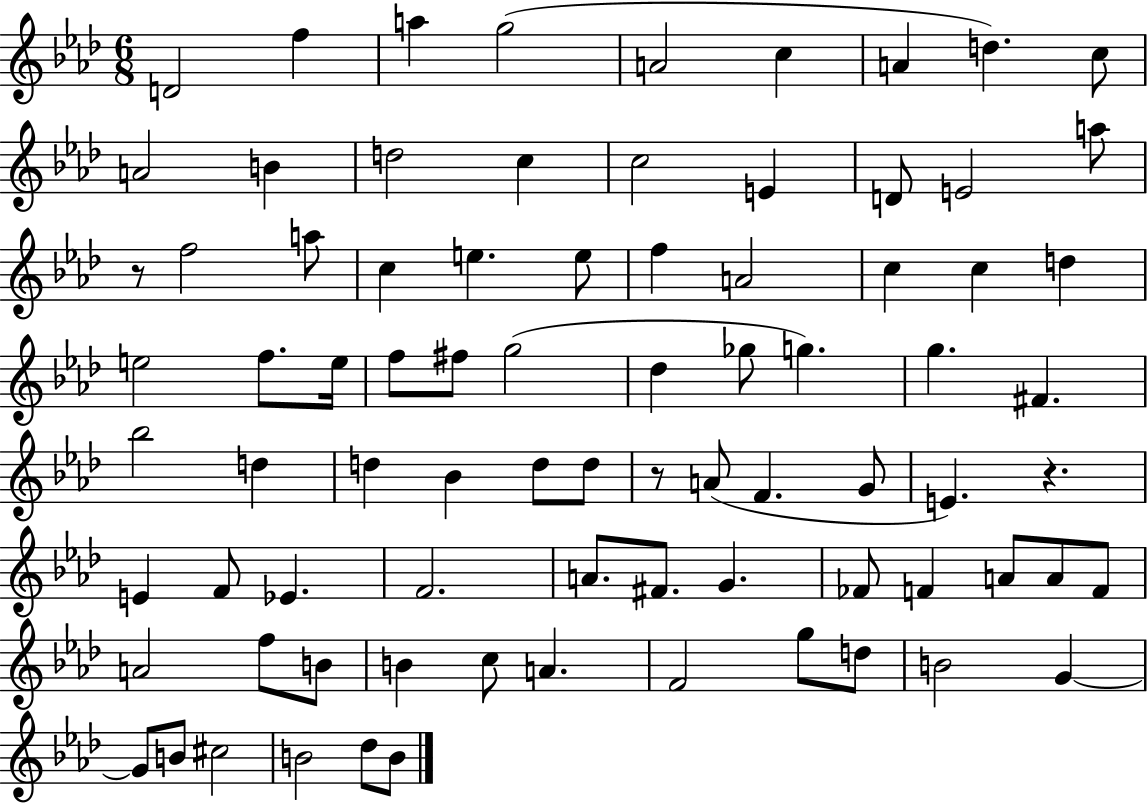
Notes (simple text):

D4/h F5/q A5/q G5/h A4/h C5/q A4/q D5/q. C5/e A4/h B4/q D5/h C5/q C5/h E4/q D4/e E4/h A5/e R/e F5/h A5/e C5/q E5/q. E5/e F5/q A4/h C5/q C5/q D5/q E5/h F5/e. E5/s F5/e F#5/e G5/h Db5/q Gb5/e G5/q. G5/q. F#4/q. Bb5/h D5/q D5/q Bb4/q D5/e D5/e R/e A4/e F4/q. G4/e E4/q. R/q. E4/q F4/e Eb4/q. F4/h. A4/e. F#4/e. G4/q. Fb4/e F4/q A4/e A4/e F4/e A4/h F5/e B4/e B4/q C5/e A4/q. F4/h G5/e D5/e B4/h G4/q G4/e B4/e C#5/h B4/h Db5/e B4/e